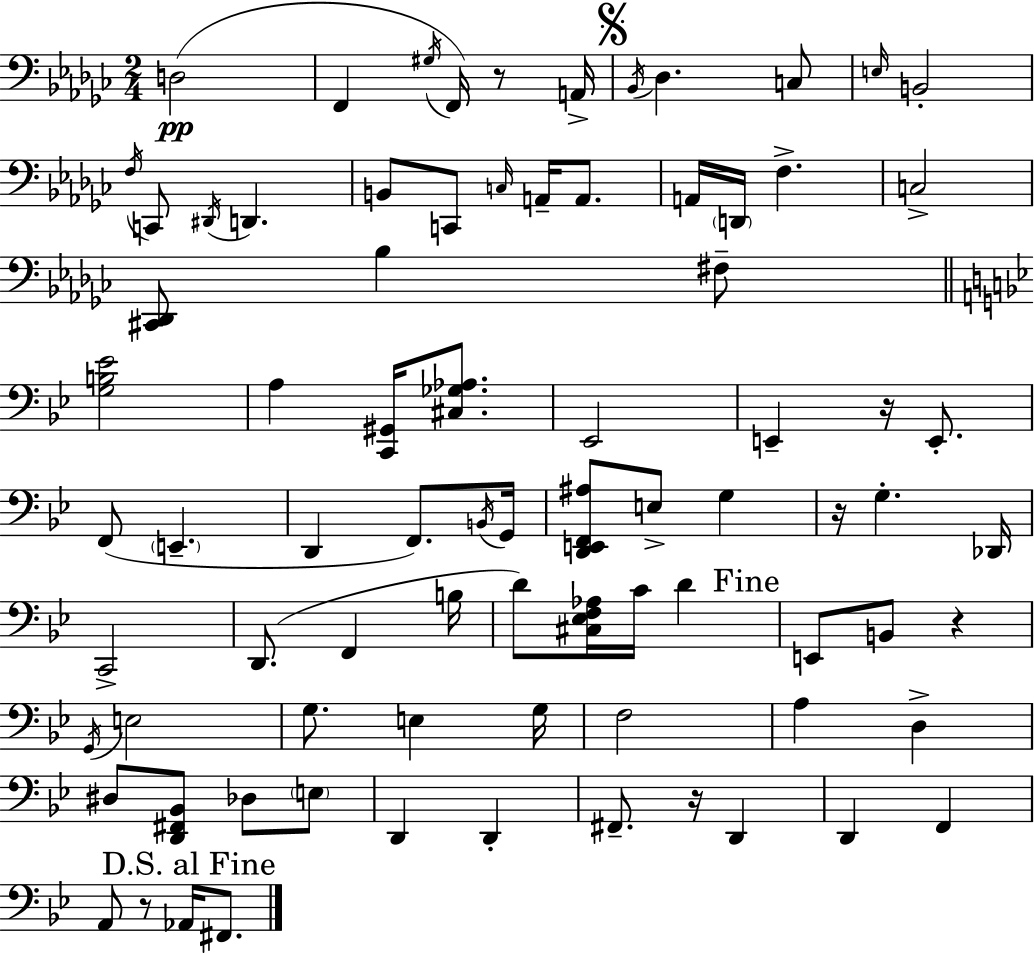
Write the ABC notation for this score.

X:1
T:
M:2/4
L:1/8
K:Ebm clef=bass
(!pp!=D,4 | F,,2 {/^G,/2} F,,/2) z !accent!=A,,/2 !segno!| {/B,,/2} D,3 =C, | {=E,/2} .=B,,4 |
{/F,/2} =C,, {/^D,,/2} =D,,3 | =B,, =C,, {=C,/2} !tenuto!=A,,/2 =A,,3/2 | =A,,/2 =D,,/2 !accent!F,3 | !accent!=C,4 |
[^C,,D,,] B,2 !tenuto!^F, ||
K:Bb clef=bass
[G,=B,E]4 | A,2 [C,,^G,,]/2 [^C,_G,_A,]3/2 | E,,4 | !tenuto!=E,,2 z/2 .=E,,3/2 |
(F,, !tenuto!=E,,3 | D,,2 F,,3/2) {/=B,,/2} G,,/2 | [D,,=E,,F,,^A,] !accent!=E, G,2 | z/2 .G,3 _D,,/2 |
!accent!C,,4 | (D,,3/2 F,,2 =B,/2 | D) [^C,E,F,_A,]/2 =C/2 D2 "^Fine"| =E,, =B,, z2 |
{/G,,/2} =E,4 | G,3/2 =E,2 G,/2 | F,4 | A,2 !accent!D,2 |
^D, [=D,,^F,,B,,] _D, =E, | D,,2 .D,,2 | !tenuto!^F,,3/2 z/2 D,,2 | D,,2 F,,2 |
A,, z _A,,/2 ^F,,3/2 "^D.S. al Fine"|]